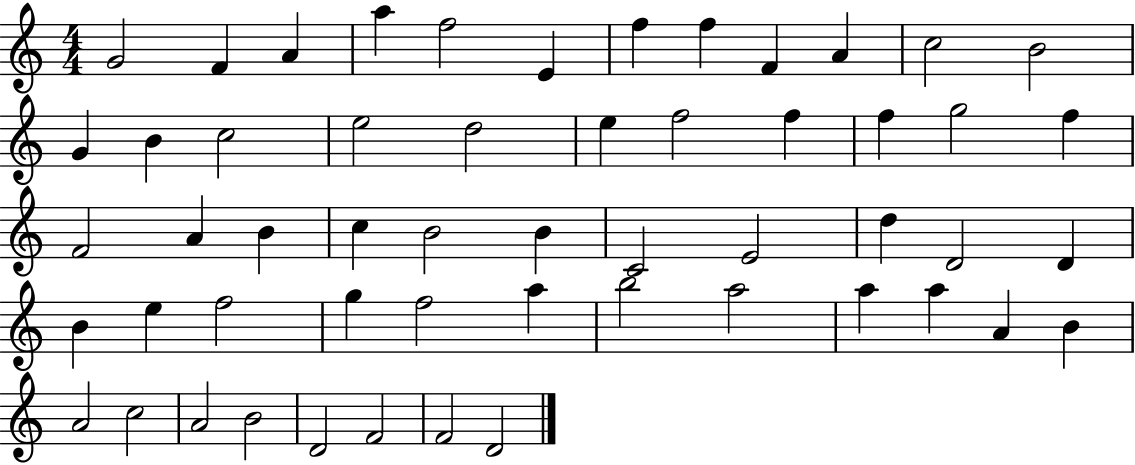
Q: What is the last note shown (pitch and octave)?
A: D4